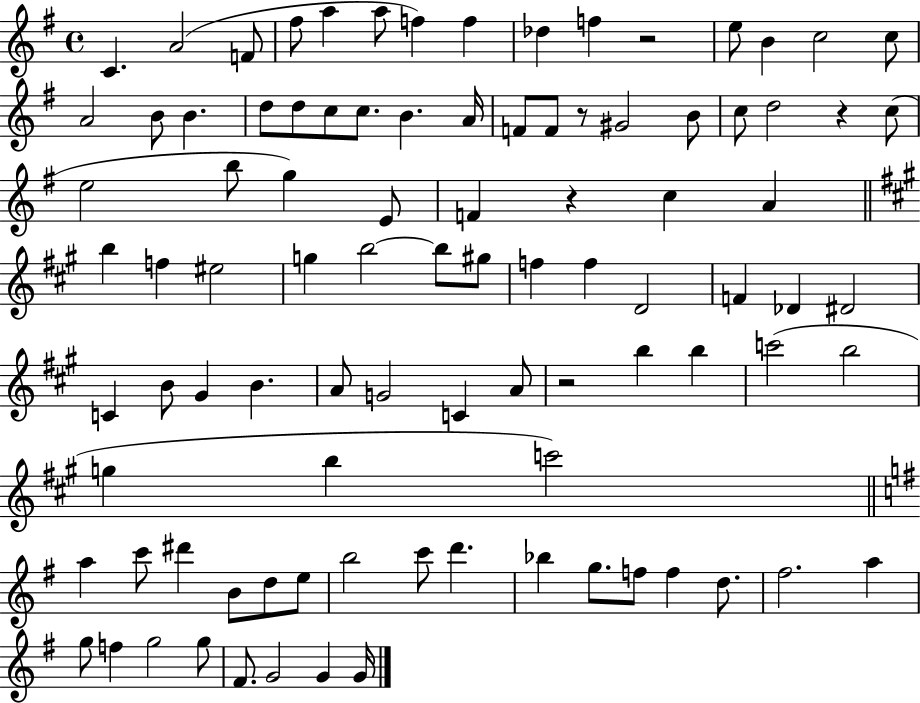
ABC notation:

X:1
T:
M:C
L:1/8
K:G
C3 (A4 =F | f a2 a =f2) =f2 | _d2 =f2 z4 | e B2 c4 c |
A4 B B3 | d d c c3/2 B3 A/2 | =F =F z ^G4 B | c d4 z2 (c |
e4 b g2) E | =F2 z2 c2 A2 ||
K:A
b2 =f2 ^e4 | =g2 b4- b ^g | =f2 =f2 D4 | =F2 _D2 ^D4 |
=C2 B G2 B3 | A =G4 =C2 A | z4 b2 b2 | (=c'4 b4 |
=g2 b2 =c'4) ||
K:G
a2 c' ^d'2 B =d e | b4 c' d'3 | _b2 g3/2 =f =f2 d3/2 | f6 a2 |
g =f2 g4 g | F3/2 G4 G2 G/2 |]